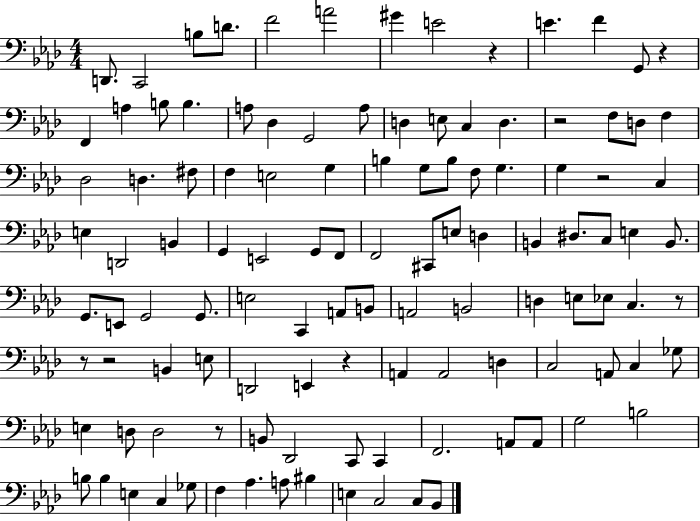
D2/e. C2/h B3/e D4/e. F4/h A4/h G#4/q E4/h R/q E4/q. F4/q G2/e R/q F2/q A3/q B3/e B3/q. A3/e Db3/q G2/h A3/e D3/q E3/e C3/q D3/q. R/h F3/e D3/e F3/q Db3/h D3/q. F#3/e F3/q E3/h G3/q B3/q G3/e B3/e F3/e G3/q. G3/q R/h C3/q E3/q D2/h B2/q G2/q E2/h G2/e F2/e F2/h C#2/e E3/e D3/q B2/q D#3/e. C3/e E3/q B2/e. G2/e. E2/e G2/h G2/e. E3/h C2/q A2/e B2/e A2/h B2/h D3/q E3/e Eb3/e C3/q. R/e R/e R/h B2/q E3/e D2/h E2/q R/q A2/q A2/h D3/q C3/h A2/e C3/q Gb3/e E3/q D3/e D3/h R/e B2/e Db2/h C2/e C2/q F2/h. A2/e A2/e G3/h B3/h B3/e B3/q E3/q C3/q Gb3/e F3/q Ab3/q. A3/e B#3/q E3/q C3/h C3/e Bb2/e